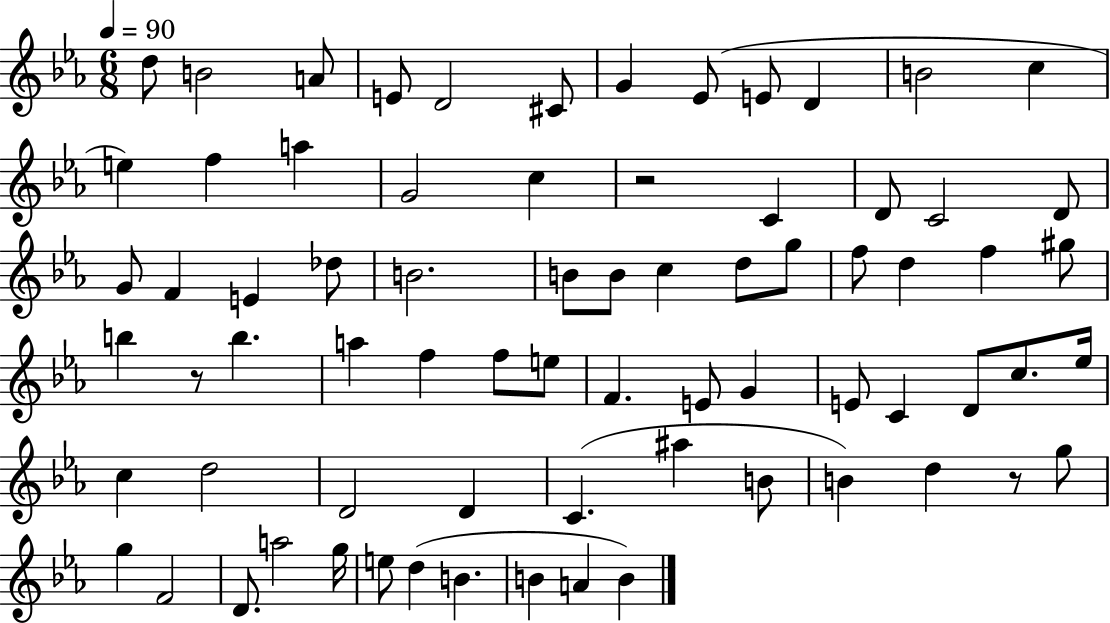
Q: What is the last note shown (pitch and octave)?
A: B4